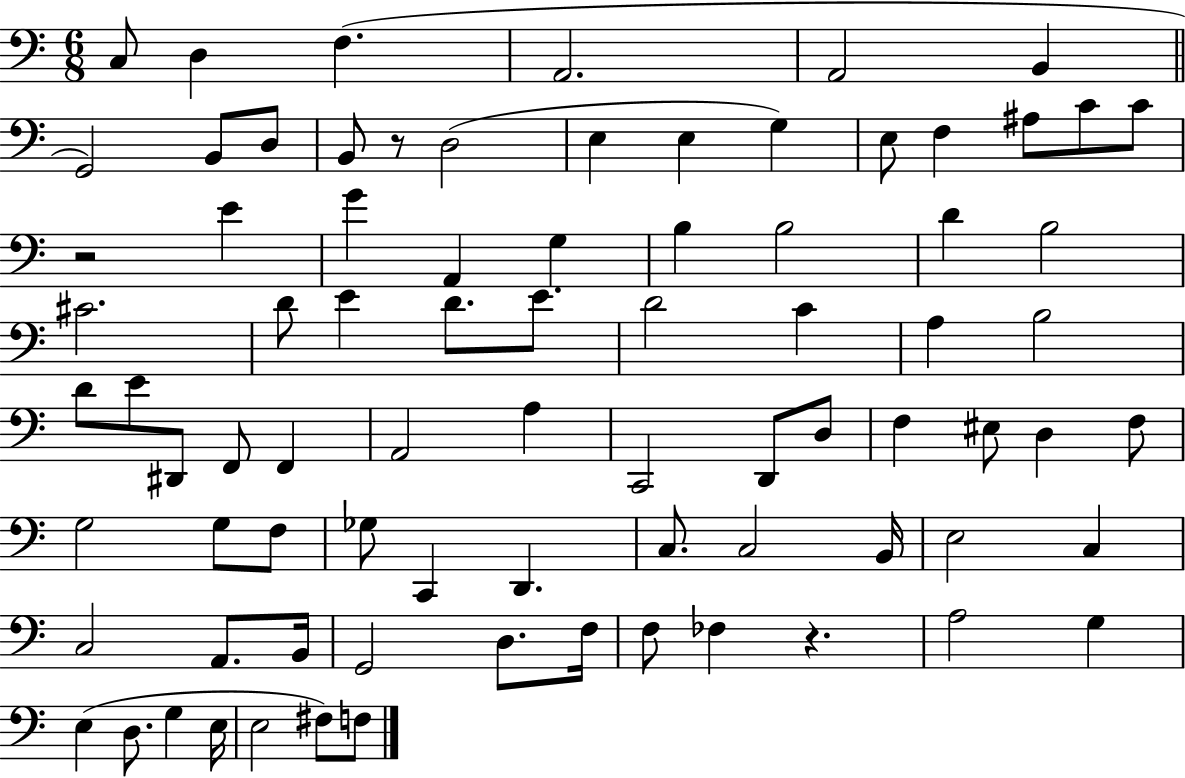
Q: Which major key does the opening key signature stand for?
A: C major